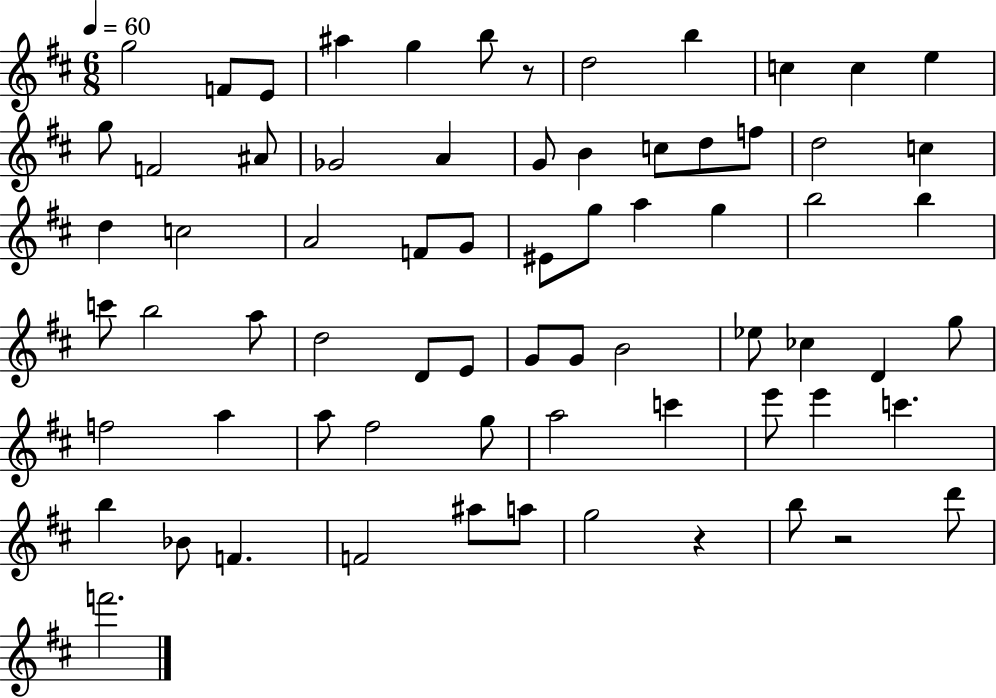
G5/h F4/e E4/e A#5/q G5/q B5/e R/e D5/h B5/q C5/q C5/q E5/q G5/e F4/h A#4/e Gb4/h A4/q G4/e B4/q C5/e D5/e F5/e D5/h C5/q D5/q C5/h A4/h F4/e G4/e E#4/e G5/e A5/q G5/q B5/h B5/q C6/e B5/h A5/e D5/h D4/e E4/e G4/e G4/e B4/h Eb5/e Cb5/q D4/q G5/e F5/h A5/q A5/e F#5/h G5/e A5/h C6/q E6/e E6/q C6/q. B5/q Bb4/e F4/q. F4/h A#5/e A5/e G5/h R/q B5/e R/h D6/e F6/h.